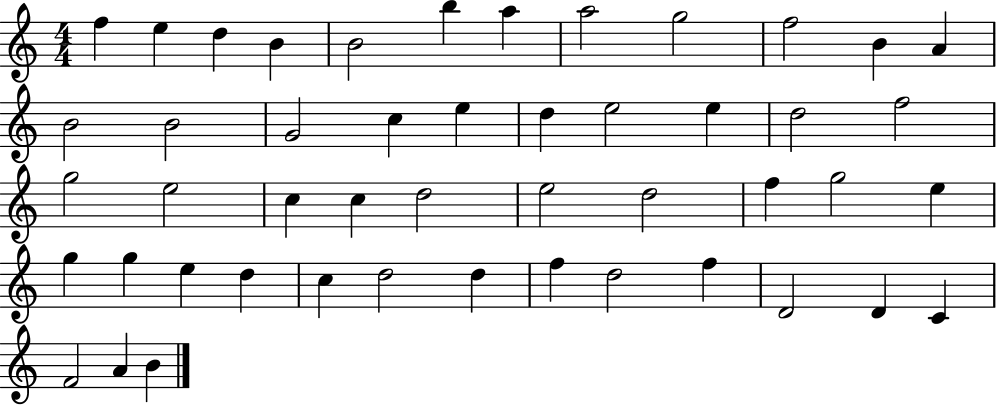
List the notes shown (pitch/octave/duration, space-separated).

F5/q E5/q D5/q B4/q B4/h B5/q A5/q A5/h G5/h F5/h B4/q A4/q B4/h B4/h G4/h C5/q E5/q D5/q E5/h E5/q D5/h F5/h G5/h E5/h C5/q C5/q D5/h E5/h D5/h F5/q G5/h E5/q G5/q G5/q E5/q D5/q C5/q D5/h D5/q F5/q D5/h F5/q D4/h D4/q C4/q F4/h A4/q B4/q